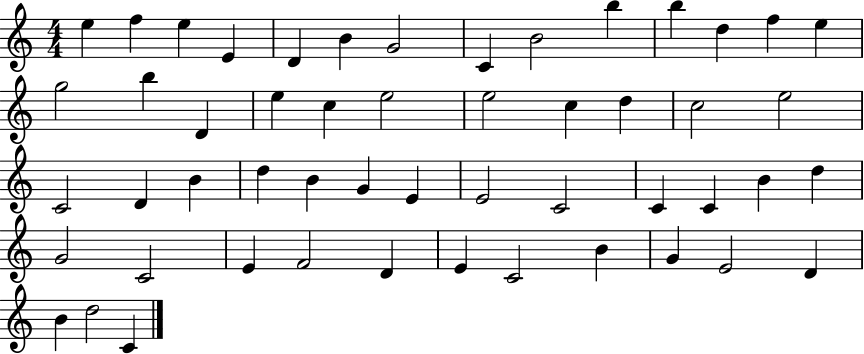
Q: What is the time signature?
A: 4/4